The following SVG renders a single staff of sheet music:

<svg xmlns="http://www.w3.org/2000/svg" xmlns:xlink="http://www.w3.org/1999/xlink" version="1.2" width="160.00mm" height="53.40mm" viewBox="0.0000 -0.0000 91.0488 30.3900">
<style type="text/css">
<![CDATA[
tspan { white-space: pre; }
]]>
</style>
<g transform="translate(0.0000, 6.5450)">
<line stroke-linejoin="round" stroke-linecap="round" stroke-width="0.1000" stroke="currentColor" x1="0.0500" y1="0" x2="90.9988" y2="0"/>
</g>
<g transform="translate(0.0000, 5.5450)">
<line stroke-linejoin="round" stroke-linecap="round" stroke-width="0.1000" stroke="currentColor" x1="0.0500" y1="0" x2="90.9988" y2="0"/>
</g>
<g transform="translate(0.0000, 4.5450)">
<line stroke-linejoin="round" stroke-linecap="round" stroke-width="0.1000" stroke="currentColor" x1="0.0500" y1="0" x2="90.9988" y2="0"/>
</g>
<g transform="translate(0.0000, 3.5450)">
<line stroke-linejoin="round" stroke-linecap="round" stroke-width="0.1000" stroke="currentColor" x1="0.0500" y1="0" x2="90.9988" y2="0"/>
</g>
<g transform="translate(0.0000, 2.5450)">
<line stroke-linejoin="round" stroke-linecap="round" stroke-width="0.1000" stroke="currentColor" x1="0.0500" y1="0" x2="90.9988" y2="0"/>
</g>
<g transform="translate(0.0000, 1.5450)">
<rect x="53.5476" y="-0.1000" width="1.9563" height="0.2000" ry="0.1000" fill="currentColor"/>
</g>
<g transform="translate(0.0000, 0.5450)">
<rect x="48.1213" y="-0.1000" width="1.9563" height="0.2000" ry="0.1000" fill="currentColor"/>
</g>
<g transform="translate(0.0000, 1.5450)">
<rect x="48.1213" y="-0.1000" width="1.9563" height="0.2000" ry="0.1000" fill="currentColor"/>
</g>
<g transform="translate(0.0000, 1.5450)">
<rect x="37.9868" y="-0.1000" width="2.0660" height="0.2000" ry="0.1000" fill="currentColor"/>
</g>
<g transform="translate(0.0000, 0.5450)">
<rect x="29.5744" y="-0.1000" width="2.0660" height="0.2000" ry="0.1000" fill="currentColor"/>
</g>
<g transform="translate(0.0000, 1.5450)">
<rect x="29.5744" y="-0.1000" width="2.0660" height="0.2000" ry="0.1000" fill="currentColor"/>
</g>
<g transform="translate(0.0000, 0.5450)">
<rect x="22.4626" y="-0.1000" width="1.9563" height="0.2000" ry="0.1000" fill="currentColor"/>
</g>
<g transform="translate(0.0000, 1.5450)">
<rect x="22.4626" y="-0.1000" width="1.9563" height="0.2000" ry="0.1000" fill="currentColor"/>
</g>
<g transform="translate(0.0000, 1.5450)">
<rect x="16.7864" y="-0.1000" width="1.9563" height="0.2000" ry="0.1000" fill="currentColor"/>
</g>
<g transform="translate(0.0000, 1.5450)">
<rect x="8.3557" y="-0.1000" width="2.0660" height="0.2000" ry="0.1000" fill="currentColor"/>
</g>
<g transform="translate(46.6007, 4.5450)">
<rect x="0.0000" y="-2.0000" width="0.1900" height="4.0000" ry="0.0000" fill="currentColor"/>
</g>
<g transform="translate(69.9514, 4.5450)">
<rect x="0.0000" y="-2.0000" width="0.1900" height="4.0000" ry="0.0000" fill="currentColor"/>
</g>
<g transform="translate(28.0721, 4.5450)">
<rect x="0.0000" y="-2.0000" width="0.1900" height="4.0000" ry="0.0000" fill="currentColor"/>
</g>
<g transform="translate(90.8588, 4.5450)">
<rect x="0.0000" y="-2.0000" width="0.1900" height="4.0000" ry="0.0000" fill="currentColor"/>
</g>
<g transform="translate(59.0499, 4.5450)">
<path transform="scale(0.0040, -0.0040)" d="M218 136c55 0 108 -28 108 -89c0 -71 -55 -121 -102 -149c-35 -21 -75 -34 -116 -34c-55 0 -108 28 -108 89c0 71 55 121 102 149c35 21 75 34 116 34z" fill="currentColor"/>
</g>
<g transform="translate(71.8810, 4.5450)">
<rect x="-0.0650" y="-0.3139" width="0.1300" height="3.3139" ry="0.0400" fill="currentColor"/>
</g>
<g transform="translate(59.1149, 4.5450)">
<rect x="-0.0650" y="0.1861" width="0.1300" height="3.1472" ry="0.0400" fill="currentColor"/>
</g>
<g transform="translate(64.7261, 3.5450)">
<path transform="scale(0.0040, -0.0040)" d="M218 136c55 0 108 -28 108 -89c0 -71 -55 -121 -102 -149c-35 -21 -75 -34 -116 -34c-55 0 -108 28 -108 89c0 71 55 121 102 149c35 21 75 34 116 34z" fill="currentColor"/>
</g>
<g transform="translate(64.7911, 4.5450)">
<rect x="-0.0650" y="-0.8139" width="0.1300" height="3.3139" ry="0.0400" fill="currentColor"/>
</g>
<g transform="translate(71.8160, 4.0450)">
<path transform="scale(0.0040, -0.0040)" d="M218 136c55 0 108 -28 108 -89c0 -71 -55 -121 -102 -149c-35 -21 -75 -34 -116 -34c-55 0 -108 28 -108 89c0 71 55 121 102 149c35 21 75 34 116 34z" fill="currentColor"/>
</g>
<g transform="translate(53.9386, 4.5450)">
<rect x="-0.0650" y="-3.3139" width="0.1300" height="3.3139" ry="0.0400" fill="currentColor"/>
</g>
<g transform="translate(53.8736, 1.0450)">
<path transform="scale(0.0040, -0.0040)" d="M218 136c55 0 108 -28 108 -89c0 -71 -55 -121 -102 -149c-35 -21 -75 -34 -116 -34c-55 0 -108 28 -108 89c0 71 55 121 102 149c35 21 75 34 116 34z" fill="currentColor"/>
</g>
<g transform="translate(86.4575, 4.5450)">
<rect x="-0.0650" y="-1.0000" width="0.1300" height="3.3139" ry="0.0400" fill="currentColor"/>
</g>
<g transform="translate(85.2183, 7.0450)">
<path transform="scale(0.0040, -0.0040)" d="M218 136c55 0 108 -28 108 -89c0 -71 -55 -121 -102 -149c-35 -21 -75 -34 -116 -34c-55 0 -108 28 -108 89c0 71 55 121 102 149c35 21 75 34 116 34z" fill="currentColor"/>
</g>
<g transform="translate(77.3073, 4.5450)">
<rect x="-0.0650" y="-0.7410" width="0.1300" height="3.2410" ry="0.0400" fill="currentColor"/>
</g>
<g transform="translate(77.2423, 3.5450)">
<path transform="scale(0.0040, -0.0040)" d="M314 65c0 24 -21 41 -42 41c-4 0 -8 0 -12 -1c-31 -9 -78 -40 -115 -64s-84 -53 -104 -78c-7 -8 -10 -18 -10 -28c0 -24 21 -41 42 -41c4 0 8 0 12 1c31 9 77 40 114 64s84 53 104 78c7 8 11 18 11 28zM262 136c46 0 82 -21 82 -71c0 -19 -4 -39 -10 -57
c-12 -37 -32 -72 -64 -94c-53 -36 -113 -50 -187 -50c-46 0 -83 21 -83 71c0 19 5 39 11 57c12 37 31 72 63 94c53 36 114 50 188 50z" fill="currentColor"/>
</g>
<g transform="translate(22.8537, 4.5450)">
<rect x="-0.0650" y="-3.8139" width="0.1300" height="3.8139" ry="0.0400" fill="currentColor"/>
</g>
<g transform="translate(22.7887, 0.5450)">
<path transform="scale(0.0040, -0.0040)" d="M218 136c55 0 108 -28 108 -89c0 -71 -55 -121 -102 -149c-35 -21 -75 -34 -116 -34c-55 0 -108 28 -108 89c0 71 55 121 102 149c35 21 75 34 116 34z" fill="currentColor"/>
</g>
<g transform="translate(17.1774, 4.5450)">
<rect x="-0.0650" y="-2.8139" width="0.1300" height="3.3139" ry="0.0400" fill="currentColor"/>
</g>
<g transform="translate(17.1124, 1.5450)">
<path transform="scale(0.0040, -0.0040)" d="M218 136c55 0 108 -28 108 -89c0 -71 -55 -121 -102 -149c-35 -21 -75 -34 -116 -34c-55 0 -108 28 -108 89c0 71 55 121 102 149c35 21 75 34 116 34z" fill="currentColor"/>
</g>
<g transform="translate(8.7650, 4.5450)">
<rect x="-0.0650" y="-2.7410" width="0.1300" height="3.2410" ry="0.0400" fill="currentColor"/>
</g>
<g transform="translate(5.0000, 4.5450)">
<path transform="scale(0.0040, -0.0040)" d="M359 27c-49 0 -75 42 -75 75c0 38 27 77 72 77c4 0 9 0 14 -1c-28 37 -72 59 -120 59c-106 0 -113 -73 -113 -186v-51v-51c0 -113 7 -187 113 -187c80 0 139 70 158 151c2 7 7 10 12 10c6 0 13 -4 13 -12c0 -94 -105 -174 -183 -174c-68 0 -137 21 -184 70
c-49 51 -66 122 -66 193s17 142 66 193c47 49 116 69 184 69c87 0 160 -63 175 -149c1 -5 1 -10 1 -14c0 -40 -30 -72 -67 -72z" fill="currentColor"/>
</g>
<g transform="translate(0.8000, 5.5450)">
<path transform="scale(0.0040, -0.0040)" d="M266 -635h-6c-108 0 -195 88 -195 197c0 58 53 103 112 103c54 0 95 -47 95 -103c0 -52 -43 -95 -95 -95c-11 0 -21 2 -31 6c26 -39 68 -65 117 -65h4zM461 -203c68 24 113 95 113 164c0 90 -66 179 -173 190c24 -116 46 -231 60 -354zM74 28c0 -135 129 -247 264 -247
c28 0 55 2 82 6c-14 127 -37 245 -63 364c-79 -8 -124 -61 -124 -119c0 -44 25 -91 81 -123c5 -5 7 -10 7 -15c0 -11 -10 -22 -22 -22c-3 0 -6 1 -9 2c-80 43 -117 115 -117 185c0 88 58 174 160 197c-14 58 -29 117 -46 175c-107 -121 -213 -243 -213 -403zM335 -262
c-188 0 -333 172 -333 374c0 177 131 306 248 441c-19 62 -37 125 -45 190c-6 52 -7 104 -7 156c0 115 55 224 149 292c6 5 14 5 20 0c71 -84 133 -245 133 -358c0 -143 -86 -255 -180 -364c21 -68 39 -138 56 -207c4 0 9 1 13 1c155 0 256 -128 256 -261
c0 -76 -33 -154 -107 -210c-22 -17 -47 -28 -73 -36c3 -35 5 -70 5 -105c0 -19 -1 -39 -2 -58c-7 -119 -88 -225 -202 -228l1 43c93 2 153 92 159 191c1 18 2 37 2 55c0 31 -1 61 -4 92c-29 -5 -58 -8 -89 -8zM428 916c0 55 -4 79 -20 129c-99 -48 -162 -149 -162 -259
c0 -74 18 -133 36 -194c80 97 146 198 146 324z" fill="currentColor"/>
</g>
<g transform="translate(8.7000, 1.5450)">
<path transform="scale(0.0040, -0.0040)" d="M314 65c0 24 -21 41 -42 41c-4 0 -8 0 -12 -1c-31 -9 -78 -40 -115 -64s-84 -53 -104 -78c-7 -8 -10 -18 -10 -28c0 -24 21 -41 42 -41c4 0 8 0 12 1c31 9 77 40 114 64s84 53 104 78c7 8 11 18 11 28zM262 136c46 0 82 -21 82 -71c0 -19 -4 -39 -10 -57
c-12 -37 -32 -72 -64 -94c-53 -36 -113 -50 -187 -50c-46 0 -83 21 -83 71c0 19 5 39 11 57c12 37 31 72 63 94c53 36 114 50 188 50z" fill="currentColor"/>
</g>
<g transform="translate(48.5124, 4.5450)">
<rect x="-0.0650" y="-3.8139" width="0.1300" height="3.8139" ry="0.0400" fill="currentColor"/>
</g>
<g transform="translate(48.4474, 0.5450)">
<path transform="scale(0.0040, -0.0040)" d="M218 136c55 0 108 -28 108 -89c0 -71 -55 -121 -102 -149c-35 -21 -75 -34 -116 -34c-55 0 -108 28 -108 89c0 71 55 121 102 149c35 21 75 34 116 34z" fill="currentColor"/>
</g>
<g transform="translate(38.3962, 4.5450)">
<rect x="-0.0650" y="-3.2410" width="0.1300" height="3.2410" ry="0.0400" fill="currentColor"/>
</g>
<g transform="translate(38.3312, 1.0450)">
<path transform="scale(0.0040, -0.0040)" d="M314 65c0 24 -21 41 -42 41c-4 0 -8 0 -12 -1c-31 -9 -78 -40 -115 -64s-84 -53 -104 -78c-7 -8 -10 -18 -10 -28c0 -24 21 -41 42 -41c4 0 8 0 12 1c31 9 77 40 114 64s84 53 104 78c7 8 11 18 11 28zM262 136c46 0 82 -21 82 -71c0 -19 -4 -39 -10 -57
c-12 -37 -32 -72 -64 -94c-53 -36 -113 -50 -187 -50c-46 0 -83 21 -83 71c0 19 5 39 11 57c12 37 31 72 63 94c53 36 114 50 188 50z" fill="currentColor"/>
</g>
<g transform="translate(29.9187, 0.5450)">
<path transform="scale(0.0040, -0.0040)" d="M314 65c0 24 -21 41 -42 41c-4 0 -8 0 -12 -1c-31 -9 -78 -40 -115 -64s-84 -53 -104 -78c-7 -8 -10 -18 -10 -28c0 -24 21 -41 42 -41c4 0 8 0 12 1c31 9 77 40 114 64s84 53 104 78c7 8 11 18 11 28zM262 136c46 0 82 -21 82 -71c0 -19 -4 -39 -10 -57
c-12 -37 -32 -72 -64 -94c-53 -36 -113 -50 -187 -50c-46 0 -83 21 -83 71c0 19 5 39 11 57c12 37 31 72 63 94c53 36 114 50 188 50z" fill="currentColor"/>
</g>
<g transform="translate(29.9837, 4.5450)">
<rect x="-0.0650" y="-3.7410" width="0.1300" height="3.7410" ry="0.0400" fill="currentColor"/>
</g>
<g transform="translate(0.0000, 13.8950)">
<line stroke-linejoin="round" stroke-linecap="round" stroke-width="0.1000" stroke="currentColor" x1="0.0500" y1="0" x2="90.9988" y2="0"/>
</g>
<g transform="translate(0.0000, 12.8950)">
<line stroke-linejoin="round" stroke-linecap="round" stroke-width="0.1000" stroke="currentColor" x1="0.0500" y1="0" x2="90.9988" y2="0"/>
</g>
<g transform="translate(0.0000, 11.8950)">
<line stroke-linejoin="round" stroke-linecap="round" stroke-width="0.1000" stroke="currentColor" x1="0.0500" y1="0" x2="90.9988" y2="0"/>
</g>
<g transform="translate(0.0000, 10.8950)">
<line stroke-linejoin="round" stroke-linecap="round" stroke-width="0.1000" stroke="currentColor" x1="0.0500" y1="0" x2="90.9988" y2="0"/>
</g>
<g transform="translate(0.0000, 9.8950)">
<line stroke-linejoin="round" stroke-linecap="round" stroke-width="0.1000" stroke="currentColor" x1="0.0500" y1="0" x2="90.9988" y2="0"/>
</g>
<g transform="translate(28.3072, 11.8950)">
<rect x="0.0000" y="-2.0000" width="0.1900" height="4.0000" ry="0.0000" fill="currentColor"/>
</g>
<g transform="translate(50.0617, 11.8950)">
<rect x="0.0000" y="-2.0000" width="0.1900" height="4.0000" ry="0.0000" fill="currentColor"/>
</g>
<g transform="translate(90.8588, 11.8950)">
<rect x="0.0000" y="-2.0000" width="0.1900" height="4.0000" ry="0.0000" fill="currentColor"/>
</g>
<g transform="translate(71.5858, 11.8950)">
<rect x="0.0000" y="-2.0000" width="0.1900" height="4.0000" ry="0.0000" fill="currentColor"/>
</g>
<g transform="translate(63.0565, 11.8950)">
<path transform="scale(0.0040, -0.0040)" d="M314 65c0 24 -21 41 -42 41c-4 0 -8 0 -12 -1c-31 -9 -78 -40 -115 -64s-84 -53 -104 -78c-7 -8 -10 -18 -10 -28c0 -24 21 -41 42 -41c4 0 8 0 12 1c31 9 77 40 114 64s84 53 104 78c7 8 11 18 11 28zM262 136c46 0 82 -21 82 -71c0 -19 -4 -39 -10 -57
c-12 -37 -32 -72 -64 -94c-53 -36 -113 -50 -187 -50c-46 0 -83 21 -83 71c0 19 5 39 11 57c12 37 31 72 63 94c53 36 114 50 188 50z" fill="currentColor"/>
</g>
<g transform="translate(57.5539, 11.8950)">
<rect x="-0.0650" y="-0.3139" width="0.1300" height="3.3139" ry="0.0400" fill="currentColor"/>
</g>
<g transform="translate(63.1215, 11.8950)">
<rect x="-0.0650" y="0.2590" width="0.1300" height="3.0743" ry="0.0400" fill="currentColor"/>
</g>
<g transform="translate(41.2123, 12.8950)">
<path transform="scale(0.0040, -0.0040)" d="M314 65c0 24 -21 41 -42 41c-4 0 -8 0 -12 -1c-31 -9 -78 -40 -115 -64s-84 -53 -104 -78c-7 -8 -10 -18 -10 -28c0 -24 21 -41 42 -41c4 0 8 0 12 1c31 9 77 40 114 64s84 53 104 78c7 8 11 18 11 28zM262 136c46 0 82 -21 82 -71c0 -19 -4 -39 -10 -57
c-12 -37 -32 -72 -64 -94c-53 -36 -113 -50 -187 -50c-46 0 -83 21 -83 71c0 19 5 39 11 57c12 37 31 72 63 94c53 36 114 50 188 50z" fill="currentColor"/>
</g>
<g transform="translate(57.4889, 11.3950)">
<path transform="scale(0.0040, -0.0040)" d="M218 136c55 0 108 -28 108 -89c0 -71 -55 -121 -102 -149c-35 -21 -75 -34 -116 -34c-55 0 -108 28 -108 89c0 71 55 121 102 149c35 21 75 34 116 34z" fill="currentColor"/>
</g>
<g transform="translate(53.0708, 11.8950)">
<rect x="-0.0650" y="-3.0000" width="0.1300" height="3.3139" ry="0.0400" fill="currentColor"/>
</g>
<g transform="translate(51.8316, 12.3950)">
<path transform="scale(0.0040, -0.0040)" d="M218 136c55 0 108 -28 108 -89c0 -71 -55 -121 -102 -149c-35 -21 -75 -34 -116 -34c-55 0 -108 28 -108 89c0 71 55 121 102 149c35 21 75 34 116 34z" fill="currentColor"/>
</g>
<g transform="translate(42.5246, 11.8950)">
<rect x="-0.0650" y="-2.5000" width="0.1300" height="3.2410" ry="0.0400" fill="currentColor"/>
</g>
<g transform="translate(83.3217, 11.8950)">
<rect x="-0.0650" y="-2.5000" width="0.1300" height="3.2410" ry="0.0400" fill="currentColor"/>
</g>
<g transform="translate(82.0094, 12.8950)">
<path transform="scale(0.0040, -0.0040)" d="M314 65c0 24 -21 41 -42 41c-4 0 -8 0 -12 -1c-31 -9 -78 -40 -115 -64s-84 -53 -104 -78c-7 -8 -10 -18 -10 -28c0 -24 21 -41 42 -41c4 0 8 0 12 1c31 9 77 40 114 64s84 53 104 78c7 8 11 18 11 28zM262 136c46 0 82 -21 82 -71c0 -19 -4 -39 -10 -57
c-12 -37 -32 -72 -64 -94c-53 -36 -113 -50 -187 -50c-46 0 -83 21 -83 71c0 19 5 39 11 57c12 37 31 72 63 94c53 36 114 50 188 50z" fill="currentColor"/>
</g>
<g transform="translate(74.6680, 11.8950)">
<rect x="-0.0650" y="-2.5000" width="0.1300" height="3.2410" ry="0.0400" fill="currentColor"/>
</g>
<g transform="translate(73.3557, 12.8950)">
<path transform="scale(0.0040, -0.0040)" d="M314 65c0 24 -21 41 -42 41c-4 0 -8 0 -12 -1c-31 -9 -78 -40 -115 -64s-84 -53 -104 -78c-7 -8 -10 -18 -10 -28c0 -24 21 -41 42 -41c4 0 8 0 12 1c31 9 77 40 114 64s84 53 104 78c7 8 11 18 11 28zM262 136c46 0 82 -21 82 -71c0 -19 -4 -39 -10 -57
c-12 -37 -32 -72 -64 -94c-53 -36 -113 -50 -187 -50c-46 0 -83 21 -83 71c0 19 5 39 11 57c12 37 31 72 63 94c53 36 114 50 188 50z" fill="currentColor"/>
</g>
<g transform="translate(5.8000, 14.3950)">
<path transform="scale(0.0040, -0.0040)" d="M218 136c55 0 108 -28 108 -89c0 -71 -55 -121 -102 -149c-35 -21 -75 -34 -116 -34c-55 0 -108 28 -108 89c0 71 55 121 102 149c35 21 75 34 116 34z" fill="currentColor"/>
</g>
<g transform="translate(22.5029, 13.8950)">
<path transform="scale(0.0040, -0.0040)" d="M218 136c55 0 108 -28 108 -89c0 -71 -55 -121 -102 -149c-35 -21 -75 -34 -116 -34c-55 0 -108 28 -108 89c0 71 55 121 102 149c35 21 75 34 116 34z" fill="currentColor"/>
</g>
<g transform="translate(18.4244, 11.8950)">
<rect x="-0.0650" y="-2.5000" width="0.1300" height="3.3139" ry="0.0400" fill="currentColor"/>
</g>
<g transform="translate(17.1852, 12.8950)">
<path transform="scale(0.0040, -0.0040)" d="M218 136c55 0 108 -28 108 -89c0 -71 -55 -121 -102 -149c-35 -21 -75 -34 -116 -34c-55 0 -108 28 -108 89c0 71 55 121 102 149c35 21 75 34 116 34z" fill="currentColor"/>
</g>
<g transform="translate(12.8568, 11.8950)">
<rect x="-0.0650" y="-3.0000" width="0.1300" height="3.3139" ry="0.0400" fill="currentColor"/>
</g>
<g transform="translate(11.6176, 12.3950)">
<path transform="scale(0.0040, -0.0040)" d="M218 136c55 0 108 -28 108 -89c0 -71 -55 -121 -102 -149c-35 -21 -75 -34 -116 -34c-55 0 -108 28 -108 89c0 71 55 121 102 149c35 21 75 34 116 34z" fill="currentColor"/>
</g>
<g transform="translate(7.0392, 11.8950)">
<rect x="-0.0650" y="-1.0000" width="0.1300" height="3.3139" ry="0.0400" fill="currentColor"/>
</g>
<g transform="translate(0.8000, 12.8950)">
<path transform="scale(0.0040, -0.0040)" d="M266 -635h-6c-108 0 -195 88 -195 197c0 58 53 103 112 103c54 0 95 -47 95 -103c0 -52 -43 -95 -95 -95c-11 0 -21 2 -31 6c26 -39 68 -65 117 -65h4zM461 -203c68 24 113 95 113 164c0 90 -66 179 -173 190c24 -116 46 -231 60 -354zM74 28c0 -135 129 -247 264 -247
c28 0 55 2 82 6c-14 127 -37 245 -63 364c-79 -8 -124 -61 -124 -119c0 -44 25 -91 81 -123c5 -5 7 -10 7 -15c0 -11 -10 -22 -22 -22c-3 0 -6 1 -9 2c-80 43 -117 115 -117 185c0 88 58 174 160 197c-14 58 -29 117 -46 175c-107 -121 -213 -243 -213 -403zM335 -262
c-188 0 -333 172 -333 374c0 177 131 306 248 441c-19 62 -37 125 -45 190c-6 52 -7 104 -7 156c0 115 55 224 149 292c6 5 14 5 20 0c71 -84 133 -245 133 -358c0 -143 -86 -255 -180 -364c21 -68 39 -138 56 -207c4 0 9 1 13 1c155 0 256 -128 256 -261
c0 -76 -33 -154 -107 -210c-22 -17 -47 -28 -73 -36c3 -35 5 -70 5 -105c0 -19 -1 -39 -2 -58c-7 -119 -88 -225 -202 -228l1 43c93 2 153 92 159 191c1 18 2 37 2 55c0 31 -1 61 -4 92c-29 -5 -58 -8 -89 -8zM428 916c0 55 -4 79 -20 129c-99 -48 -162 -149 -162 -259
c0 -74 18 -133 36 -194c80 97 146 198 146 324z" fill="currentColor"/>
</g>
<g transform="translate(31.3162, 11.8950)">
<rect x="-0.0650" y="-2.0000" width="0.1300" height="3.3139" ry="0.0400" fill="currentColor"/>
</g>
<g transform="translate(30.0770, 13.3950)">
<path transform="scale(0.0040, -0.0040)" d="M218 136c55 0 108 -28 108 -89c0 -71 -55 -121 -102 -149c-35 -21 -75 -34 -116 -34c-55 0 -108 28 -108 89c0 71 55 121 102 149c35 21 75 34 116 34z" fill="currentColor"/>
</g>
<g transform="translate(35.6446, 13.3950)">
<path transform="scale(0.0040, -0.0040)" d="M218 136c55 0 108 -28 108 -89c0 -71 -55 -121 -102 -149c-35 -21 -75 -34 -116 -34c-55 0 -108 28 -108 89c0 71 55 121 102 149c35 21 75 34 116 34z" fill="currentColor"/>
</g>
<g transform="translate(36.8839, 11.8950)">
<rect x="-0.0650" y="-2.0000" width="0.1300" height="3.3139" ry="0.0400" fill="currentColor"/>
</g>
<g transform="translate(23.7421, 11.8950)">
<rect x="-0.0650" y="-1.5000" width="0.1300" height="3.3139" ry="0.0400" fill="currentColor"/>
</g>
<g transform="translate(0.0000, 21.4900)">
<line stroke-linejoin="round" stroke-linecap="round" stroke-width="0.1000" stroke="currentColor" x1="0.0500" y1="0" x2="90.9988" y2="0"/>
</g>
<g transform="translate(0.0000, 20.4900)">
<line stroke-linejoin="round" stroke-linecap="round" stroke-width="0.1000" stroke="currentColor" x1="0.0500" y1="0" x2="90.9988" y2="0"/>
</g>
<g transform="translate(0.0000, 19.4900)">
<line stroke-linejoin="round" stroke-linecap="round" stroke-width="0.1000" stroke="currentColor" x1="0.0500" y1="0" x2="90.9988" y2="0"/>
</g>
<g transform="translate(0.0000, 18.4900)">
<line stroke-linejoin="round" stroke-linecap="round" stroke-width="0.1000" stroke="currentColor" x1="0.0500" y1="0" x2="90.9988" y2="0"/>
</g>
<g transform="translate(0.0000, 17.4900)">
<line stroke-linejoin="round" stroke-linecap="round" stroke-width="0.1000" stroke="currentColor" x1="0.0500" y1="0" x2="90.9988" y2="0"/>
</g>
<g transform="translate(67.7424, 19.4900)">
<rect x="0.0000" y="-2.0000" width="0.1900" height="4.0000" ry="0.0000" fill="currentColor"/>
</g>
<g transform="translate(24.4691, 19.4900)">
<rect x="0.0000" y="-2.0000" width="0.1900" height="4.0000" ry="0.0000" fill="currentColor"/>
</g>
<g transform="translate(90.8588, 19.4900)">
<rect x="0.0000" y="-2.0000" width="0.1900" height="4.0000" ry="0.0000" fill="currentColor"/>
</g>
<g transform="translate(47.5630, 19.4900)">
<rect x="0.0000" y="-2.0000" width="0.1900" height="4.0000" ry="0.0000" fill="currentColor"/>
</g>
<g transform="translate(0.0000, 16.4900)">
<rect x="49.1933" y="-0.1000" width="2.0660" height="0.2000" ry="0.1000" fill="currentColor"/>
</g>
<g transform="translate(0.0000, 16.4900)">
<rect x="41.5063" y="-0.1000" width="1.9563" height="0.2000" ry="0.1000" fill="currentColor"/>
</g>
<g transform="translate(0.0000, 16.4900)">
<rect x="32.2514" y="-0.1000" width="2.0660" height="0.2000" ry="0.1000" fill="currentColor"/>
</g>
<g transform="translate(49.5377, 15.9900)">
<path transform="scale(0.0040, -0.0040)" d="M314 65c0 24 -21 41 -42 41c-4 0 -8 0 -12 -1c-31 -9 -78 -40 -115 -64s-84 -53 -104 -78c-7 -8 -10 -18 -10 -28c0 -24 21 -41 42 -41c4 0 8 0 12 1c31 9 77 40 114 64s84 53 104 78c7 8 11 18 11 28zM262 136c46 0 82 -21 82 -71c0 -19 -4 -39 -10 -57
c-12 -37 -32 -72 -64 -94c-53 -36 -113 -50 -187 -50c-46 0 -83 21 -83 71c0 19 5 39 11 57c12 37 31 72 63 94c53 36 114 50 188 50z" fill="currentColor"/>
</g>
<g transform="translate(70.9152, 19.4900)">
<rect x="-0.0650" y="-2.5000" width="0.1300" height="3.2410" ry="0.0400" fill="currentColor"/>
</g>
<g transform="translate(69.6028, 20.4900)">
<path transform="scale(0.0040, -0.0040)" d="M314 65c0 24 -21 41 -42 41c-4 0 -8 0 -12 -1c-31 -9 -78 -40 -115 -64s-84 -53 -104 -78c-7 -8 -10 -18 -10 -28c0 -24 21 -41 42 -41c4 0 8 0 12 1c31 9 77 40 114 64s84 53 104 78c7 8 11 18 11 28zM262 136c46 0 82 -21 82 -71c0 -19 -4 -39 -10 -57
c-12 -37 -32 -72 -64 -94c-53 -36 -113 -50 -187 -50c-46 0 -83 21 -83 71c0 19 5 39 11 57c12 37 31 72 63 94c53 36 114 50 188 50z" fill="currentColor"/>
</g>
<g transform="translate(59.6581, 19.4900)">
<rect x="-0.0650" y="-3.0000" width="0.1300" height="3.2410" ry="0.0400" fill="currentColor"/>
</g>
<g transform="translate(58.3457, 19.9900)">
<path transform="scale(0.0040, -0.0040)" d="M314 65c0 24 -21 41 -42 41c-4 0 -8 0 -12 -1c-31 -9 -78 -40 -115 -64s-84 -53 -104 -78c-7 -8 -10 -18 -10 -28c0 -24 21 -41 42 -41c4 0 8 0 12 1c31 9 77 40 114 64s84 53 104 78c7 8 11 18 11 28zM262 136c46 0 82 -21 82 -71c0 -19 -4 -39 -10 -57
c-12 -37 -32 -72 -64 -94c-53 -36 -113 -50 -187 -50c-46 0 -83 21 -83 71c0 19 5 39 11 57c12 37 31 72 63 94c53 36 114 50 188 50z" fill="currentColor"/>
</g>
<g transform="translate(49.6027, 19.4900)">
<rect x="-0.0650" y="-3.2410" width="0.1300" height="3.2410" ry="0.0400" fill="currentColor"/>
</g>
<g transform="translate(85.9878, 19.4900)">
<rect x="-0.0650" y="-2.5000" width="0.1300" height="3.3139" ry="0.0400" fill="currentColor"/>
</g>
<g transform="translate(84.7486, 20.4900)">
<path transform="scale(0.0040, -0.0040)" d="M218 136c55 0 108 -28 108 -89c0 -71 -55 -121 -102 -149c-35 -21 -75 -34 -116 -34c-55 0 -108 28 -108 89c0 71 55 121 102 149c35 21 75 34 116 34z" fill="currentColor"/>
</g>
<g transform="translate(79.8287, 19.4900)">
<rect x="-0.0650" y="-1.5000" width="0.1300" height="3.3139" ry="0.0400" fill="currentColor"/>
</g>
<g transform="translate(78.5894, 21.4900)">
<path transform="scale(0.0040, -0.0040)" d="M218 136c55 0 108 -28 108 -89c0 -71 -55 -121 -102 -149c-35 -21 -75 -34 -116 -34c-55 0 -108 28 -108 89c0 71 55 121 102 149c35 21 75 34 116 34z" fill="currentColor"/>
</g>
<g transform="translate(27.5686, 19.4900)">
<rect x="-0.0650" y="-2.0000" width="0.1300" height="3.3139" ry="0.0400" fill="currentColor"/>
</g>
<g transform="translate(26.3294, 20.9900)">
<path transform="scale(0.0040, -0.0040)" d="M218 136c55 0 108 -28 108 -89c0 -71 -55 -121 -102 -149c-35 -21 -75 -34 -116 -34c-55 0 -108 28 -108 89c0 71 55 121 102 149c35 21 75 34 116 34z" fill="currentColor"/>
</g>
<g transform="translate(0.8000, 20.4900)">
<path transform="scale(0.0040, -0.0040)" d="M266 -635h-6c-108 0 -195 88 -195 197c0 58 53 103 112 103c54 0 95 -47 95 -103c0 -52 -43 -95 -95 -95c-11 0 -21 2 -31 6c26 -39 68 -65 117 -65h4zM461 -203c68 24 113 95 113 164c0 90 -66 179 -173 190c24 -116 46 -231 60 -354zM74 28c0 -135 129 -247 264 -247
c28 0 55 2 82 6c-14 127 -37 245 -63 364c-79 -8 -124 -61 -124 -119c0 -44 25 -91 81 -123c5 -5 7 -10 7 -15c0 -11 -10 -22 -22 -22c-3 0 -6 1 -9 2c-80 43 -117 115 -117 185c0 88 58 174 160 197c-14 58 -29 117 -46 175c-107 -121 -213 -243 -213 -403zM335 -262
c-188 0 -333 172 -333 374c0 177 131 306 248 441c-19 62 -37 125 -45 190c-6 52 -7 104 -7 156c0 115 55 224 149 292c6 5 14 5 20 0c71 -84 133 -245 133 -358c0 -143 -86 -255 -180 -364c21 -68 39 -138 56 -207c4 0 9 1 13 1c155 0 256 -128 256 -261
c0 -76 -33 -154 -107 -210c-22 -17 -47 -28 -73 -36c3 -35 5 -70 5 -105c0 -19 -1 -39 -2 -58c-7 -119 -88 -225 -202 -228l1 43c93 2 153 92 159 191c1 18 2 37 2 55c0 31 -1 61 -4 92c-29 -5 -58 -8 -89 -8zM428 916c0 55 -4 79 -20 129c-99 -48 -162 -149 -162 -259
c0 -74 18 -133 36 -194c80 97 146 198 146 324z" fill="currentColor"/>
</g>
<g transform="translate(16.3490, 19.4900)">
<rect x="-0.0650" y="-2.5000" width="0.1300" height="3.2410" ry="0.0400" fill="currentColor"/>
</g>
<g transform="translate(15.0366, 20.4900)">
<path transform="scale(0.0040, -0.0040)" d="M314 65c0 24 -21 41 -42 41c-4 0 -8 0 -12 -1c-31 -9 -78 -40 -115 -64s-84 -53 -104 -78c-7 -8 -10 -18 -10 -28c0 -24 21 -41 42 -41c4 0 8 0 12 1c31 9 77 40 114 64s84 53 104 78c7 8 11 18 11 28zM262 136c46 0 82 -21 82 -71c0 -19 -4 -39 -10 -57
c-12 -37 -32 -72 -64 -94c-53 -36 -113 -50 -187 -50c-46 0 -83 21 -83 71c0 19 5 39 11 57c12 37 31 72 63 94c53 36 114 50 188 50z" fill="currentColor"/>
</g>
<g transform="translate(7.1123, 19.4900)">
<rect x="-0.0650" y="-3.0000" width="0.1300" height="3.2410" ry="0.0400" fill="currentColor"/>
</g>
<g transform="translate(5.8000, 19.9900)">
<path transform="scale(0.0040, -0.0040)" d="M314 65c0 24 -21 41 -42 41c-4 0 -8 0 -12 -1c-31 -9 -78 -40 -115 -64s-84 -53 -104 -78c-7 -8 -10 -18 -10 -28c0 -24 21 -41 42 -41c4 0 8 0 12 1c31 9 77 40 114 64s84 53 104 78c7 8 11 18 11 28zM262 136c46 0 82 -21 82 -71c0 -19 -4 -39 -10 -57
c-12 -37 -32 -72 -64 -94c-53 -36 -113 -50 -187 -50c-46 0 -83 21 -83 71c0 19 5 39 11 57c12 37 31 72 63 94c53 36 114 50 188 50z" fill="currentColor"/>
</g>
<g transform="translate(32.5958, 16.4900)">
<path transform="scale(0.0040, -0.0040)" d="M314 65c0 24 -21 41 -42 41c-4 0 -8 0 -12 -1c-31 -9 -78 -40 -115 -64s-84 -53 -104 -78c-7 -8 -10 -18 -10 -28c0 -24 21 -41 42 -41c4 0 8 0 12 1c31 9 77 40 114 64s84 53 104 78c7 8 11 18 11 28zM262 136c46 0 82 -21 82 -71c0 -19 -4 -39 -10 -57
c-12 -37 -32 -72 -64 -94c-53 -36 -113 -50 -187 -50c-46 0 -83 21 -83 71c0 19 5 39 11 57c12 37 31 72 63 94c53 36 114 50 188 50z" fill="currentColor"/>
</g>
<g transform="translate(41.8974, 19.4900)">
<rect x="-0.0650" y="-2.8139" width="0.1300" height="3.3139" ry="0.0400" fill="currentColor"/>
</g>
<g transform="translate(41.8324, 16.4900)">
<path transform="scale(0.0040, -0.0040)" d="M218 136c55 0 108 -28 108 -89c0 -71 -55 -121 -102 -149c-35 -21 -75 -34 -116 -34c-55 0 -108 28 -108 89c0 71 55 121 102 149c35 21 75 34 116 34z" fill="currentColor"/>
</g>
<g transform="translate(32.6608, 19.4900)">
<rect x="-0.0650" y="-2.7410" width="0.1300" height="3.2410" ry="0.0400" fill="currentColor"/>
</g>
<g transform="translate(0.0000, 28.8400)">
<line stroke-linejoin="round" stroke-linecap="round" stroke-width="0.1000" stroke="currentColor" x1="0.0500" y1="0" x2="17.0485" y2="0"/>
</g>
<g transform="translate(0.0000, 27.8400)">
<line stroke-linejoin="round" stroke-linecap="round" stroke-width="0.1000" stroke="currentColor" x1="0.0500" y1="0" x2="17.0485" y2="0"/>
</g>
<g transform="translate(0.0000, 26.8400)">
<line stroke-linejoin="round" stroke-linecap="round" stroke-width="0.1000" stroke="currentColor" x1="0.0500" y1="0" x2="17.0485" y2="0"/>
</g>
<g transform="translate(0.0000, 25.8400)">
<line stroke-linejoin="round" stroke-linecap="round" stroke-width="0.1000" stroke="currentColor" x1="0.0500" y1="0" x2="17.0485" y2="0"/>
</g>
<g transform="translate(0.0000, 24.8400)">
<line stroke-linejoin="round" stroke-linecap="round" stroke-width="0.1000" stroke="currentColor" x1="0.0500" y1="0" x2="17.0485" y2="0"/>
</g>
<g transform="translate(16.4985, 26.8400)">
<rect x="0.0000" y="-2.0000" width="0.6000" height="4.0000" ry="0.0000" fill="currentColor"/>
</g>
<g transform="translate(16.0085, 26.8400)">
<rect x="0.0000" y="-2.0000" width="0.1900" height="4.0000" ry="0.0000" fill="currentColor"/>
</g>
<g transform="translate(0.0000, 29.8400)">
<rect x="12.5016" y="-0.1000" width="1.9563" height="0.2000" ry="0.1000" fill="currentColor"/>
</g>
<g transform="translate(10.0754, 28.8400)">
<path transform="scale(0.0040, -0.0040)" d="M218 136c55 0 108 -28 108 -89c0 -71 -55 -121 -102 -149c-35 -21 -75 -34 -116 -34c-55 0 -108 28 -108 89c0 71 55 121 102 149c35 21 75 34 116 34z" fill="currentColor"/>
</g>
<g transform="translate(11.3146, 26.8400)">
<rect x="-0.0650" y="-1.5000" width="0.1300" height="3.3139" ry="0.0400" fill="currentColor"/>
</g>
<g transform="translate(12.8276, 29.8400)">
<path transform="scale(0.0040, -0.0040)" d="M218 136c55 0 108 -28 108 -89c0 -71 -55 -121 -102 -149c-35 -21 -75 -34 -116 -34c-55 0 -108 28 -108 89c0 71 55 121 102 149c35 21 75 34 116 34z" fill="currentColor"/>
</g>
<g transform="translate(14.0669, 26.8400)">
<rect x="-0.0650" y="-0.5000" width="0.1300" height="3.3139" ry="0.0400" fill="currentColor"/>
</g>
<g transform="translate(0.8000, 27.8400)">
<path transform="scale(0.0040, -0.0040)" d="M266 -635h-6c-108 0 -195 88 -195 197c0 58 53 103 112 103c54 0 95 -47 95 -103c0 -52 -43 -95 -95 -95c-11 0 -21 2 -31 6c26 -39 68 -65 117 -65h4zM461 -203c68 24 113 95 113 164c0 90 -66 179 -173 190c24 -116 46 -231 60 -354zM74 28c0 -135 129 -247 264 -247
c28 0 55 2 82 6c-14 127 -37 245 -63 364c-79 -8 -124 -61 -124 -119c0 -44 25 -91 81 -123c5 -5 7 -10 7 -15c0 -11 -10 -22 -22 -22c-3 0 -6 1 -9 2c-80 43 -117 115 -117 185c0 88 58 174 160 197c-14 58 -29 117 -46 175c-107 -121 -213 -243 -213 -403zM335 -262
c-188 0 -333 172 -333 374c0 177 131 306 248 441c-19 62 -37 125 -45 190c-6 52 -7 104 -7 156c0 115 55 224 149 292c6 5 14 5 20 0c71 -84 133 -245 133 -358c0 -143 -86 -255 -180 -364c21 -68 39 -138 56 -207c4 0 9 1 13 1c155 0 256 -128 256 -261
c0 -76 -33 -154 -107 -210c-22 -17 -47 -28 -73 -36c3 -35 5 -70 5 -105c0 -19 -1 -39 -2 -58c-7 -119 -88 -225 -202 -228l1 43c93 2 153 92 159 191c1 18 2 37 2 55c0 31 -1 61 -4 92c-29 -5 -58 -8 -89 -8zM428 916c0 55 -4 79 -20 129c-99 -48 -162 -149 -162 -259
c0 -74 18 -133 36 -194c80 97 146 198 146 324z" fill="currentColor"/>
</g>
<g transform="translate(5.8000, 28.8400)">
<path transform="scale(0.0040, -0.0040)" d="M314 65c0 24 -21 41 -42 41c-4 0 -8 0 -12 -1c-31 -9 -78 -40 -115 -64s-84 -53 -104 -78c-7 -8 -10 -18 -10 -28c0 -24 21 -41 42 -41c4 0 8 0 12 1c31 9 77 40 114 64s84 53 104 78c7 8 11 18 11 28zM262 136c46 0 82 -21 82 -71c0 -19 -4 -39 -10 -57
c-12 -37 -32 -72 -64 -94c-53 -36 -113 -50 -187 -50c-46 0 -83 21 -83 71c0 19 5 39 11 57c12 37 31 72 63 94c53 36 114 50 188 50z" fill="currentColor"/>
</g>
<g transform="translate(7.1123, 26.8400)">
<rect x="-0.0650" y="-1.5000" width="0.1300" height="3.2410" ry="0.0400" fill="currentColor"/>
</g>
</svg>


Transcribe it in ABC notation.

X:1
T:
M:C
L:1/8
K:C
a4 a2 c'2 | c'4 b4 | c'2 b2 B2 d2 | c2 d4 D2 |
D2 A2 G2 E2 | F2 F2 G4 | A2 c2 B4 | G4 G4 |
A4 G4 | F2 a4 a2 | b4 A4 | G4 E2 G2 |
E4 E2 C2 |]